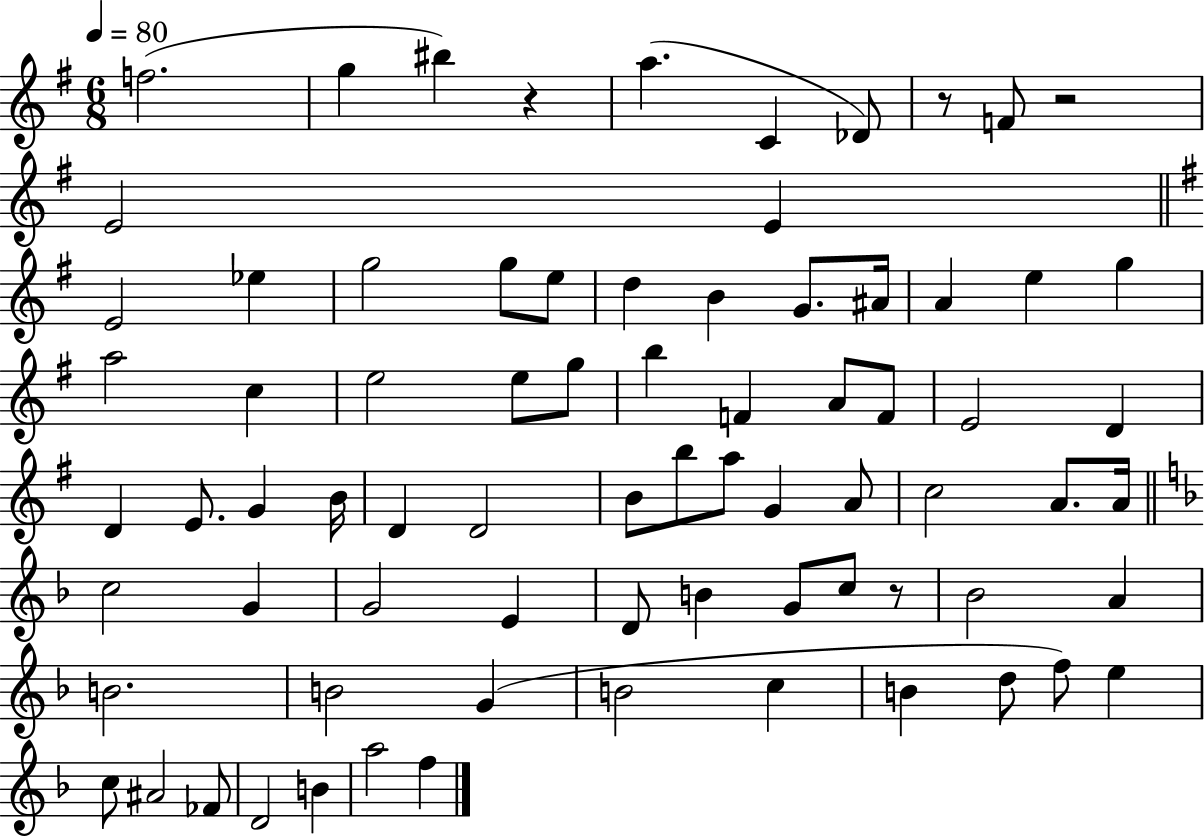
X:1
T:
M:6/8
L:1/8
Q:1/4=80
K:G
(=f6 | g2 ^b2) z2 | (a3 C2 _D) | z =F z4 |
E4 E2 ||
K:G
E4 _e2 | g4 g e | d2 B2 G3/2 ^A/2 | A2 e2 g2 |
a4 c2 | e4 e g | b2 =F2 A =F | E4 D2 |
D2 E3/2 G2 B/2 | D2 D4 | B b a G2 A | c4 A3/2 A/2 ||
K:F
c4 G2 | G4 E2 | D =B2 G c z | B4 A2 |
=B6 | =B4 (G2 | =B4 c2 | =B2 d f) e2 |
c ^A4 _F | D4 =B2 | a4 f2 |]